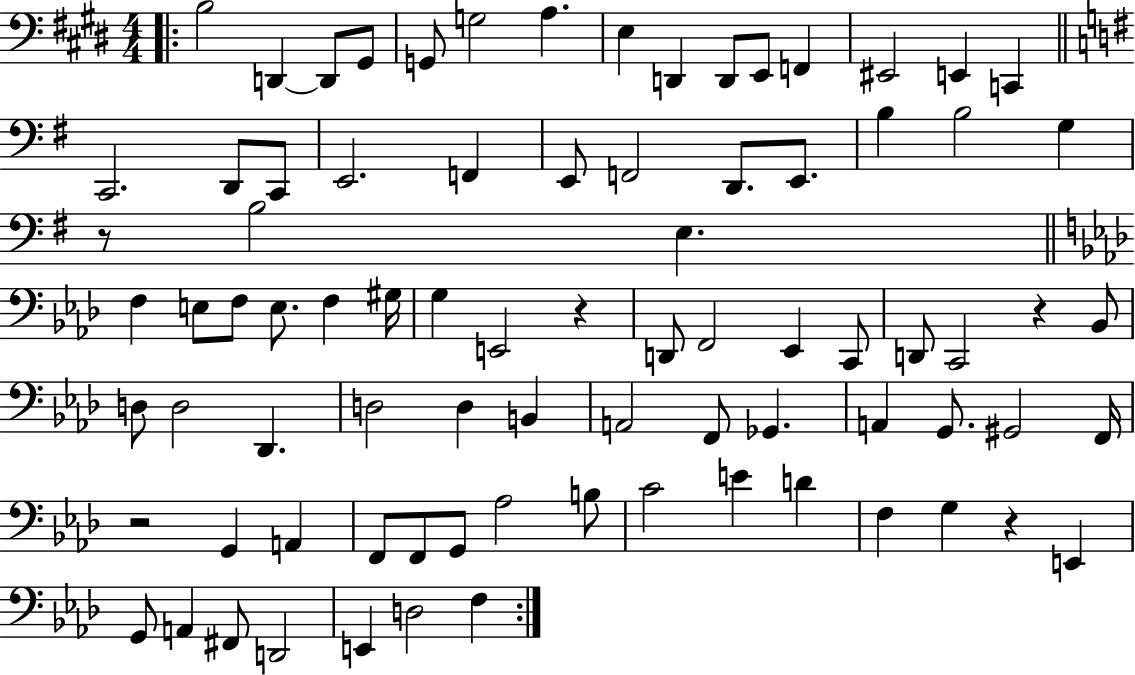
{
  \clef bass
  \numericTimeSignature
  \time 4/4
  \key e \major
  \repeat volta 2 { \bar ".|:" b2 d,4~ d,8 gis,8 | g,8 g2 a4. | e4 d,4 d,8 e,8 f,4 | eis,2 e,4 c,4 | \break \bar "||" \break \key g \major c,2. d,8 c,8 | e,2. f,4 | e,8 f,2 d,8. e,8. | b4 b2 g4 | \break r8 b2 e4. | \bar "||" \break \key aes \major f4 e8 f8 e8. f4 gis16 | g4 e,2 r4 | d,8 f,2 ees,4 c,8 | d,8 c,2 r4 bes,8 | \break d8 d2 des,4. | d2 d4 b,4 | a,2 f,8 ges,4. | a,4 g,8. gis,2 f,16 | \break r2 g,4 a,4 | f,8 f,8 g,8 aes2 b8 | c'2 e'4 d'4 | f4 g4 r4 e,4 | \break g,8 a,4 fis,8 d,2 | e,4 d2 f4 | }
}